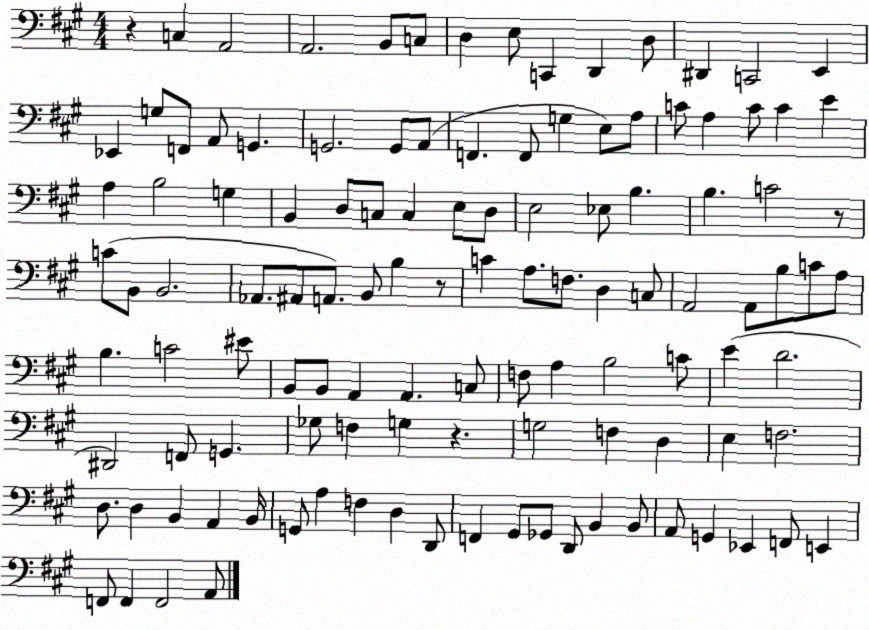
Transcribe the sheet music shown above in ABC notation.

X:1
T:
M:4/4
L:1/8
K:A clef=bass
z2 =C,2 A,,4 | A,,6 B,, =C, | D,2 E, =C,,2 D,,2 D, | ^D,,2 =C,,4 E,,2 |
_E,,2 =G, =F,, A,, =G,,3 | =G,,6 =G,, (A,, | =F,,3 =F,, =G,2 E,) A, | =C A,2 =C =C2 E2 |
A,2 B,4 =G,2 | B,,2 D, =C, =C,2 E, D, | E,4 _E, B,3 | B,3 =C4 z |
(=C B,, B,,6 | _A,,3/2 ^A,, =A,,3/2) B,, B,2 z | =C2 A,3/2 =F,3/2 D,2 =C, | A,,4 A,, B, =C A, |
B,3 =C4 ^E | B,, B,, A,,2 A,,3 =C, | =F, A,2 B,4 =C | (E2 D6 |
^D,,4) =F,, =G,,3 | _G, =F,2 =G,2 z3 | =G,4 =F,2 D,2 | E,2 =F,6 |
D,3/2 D,2 B,,2 A,,2 B,,/2 | =G,, A,2 =F,2 D,2 D,, | =F,,2 G,, _G,, D,, B,,2 B,, | A,, =G,,2 _E,,2 =F,, =E,,2 |
=F,, =F,,2 =F,,4 A,, |]